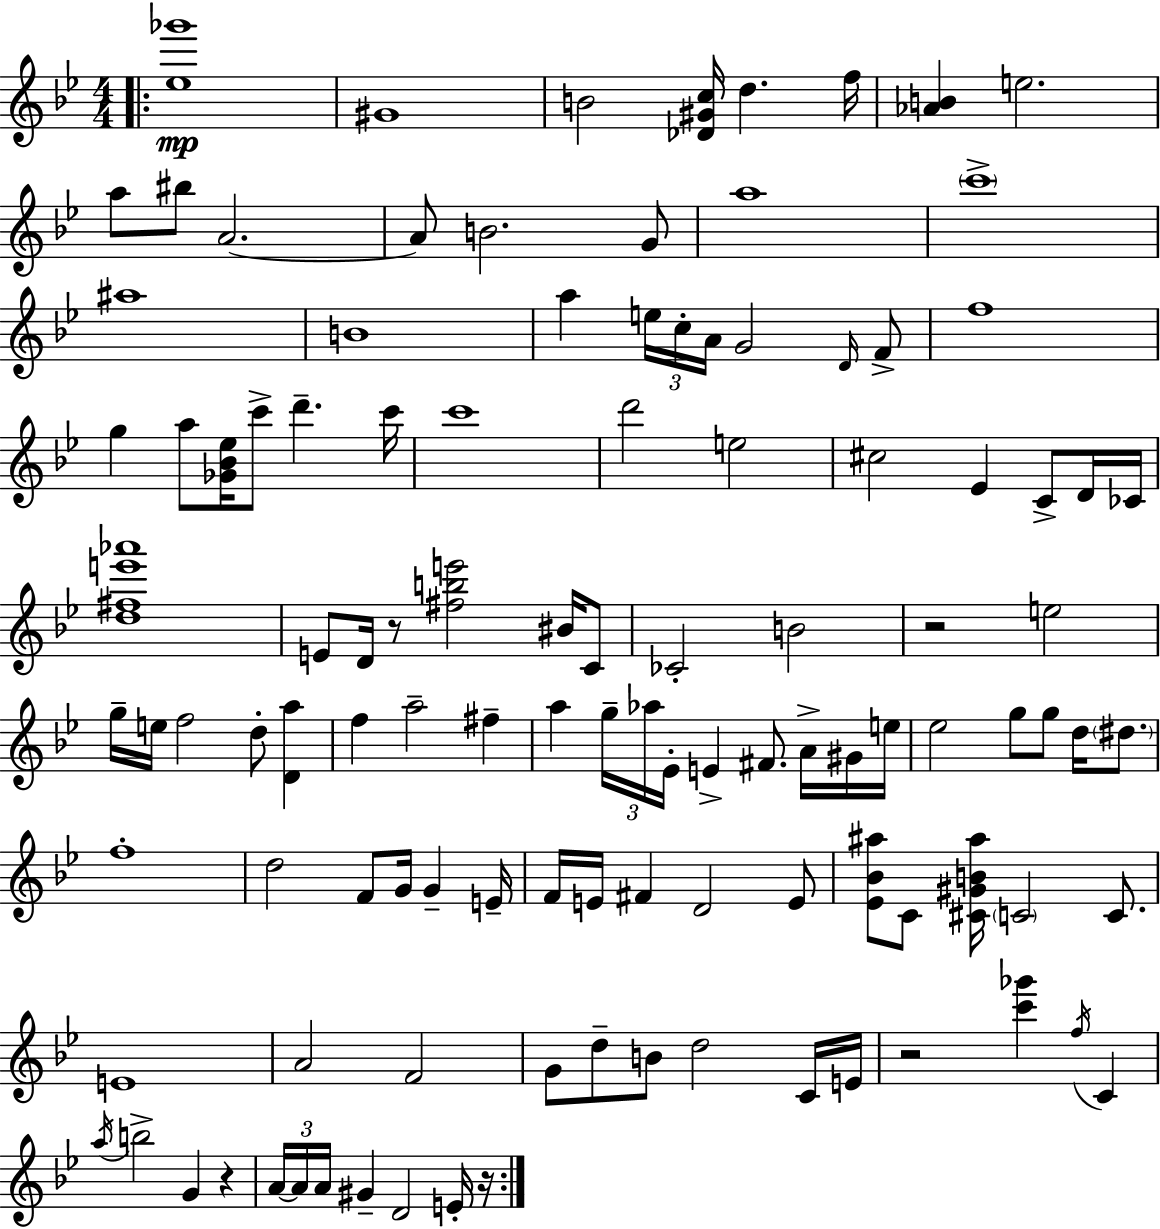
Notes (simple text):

[Eb5,Gb6]/w G#4/w B4/h [Db4,G#4,C5]/s D5/q. F5/s [Ab4,B4]/q E5/h. A5/e B#5/e A4/h. A4/e B4/h. G4/e A5/w C6/w A#5/w B4/w A5/q 3(E5/s C5/s A4/s) G4/h {D4/s} F4/e F5/w G5/q A5/e [Gb4,Bb4,Eb5]/s C6/e D6/q. C6/s C6/w D6/h E5/h C#5/h Eb4/q C4/e D4/s Cb4/s [D5,F#5,E6,Ab6]/w E4/e D4/s R/e [F#5,B5,E6]/h B#4/s C4/e Cb4/h B4/h R/h E5/h G5/s E5/s F5/h D5/e [D4,A5]/q F5/q A5/h F#5/q A5/q 3(G5/s Ab5/s Eb4/s) E4/q F#4/e. A4/s G#4/s E5/s Eb5/h G5/e G5/e D5/s D#5/e. F5/w D5/h F4/e G4/s G4/q E4/s F4/s E4/s F#4/q D4/h E4/e [Eb4,Bb4,A#5]/e C4/e [C#4,G#4,B4,A#5]/s C4/h C4/e. E4/w A4/h F4/h G4/e D5/e B4/e D5/h C4/s E4/s R/h [C6,Gb6]/q {F5/s} C4/q {A5/s} B5/h G4/q R/q 3(A4/s A4/s A4/s) G#4/q D4/h E4/s R/s